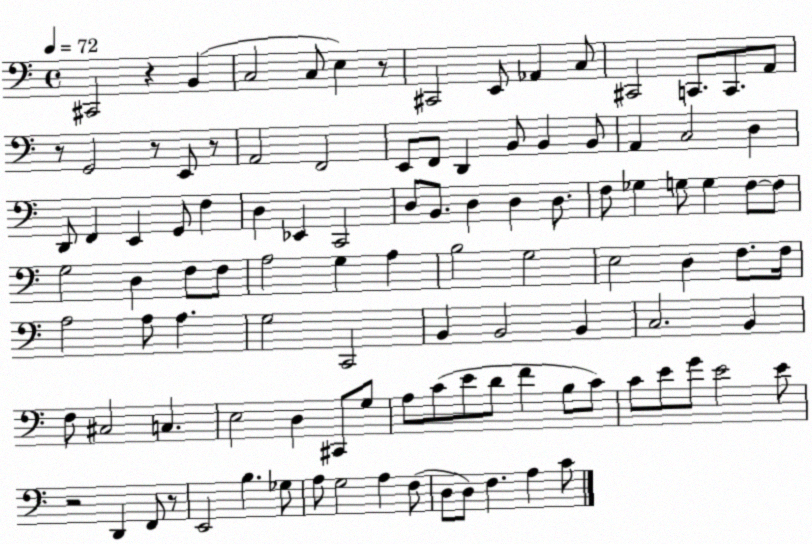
X:1
T:
M:C
L:1/8
Q:1/4=72
K:C clef=bass
^C,,4 z2 (B,,2 | C,4 C, E,2) z | ^C,,4 E,, _A,,2 =C, | ^C,,4 =C,,3/2 =C,,3/2 A,, |
z G,,4 z E,, z | A,,4 F,,4 | E,, F,, D,,2 B,, B,,2 B,, | A,,2 C,4 D,2 |
D,, F,,2 E,,2 G,, F,2 | D,2 _E,,2 C,,4 | D, B,,3/2 D,2 D,2 D,3/2 | F, _G,2 =G, =G,2 F,- F, |
G,4 D,2 F, F, | A,4 G,2 A,2 | B,4 G,4 | E,4 D,2 F,3/2 F,/2 |
A,4 A, A,3 | G,4 C,,4 | B,,2 B,,4 B,,2 | C,6 B,,2 |
F, ^C,4 =C,3 | E,4 D,2 ^C,, G, | A, (C E D F2 B, C) | C E G E4 E |
z4 D,,2 F,, z | E,,4 B,3 _G, | A, G,4 A,2 (F, | D, D,) F,3 A,2 C |]